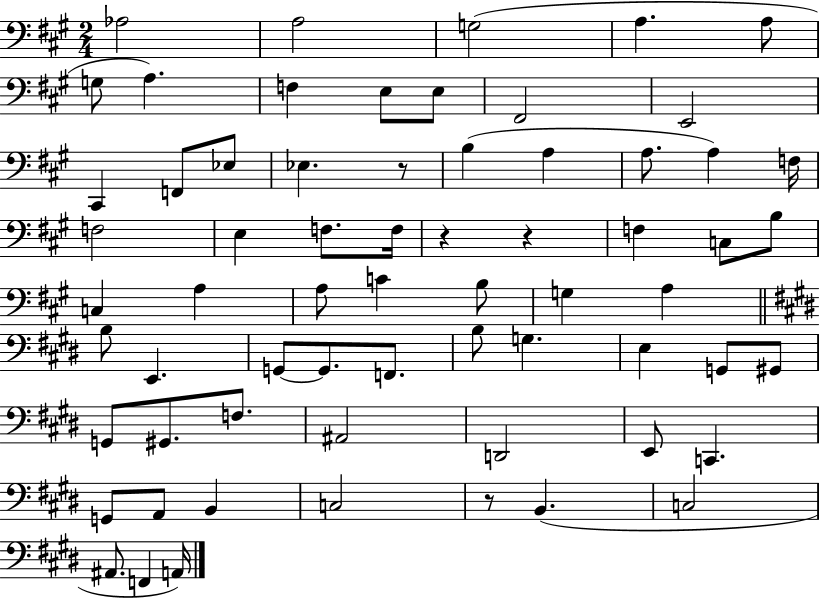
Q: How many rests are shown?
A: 4